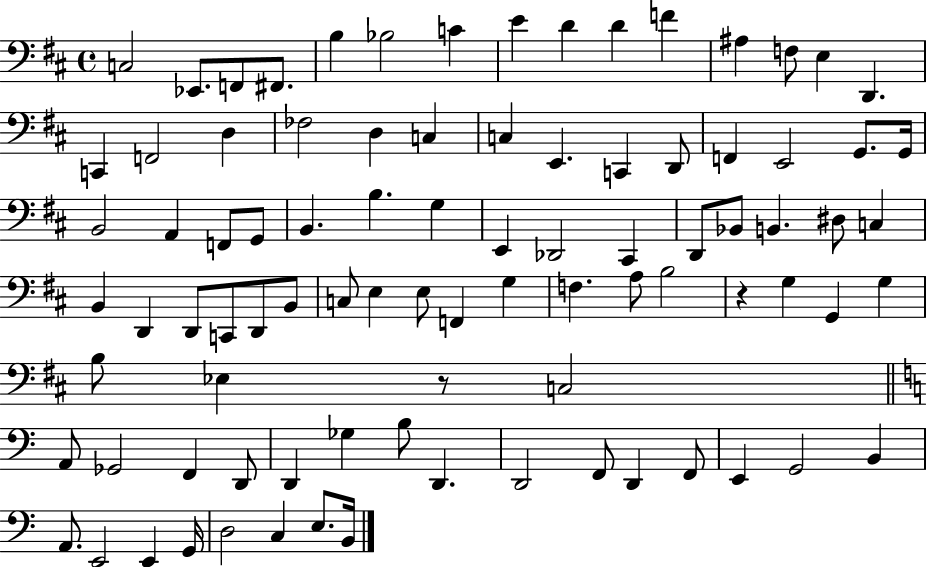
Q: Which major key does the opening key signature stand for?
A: D major